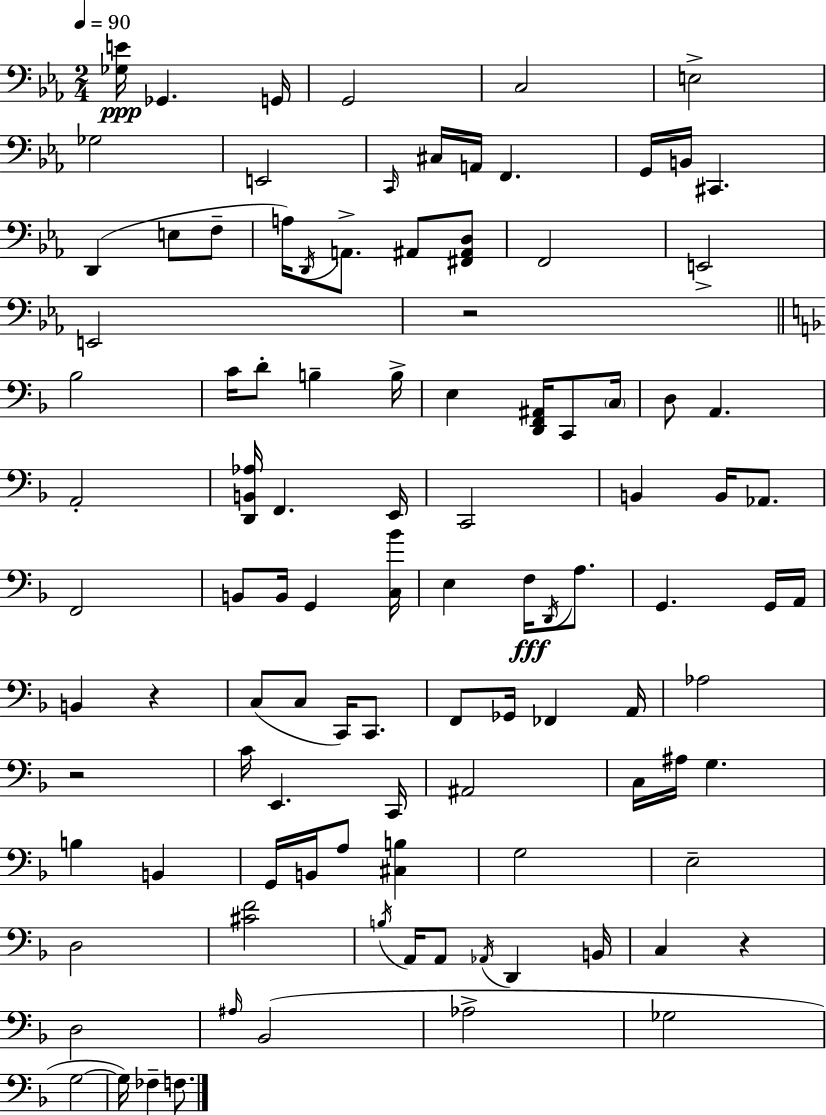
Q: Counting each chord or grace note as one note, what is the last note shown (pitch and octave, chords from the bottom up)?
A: F3